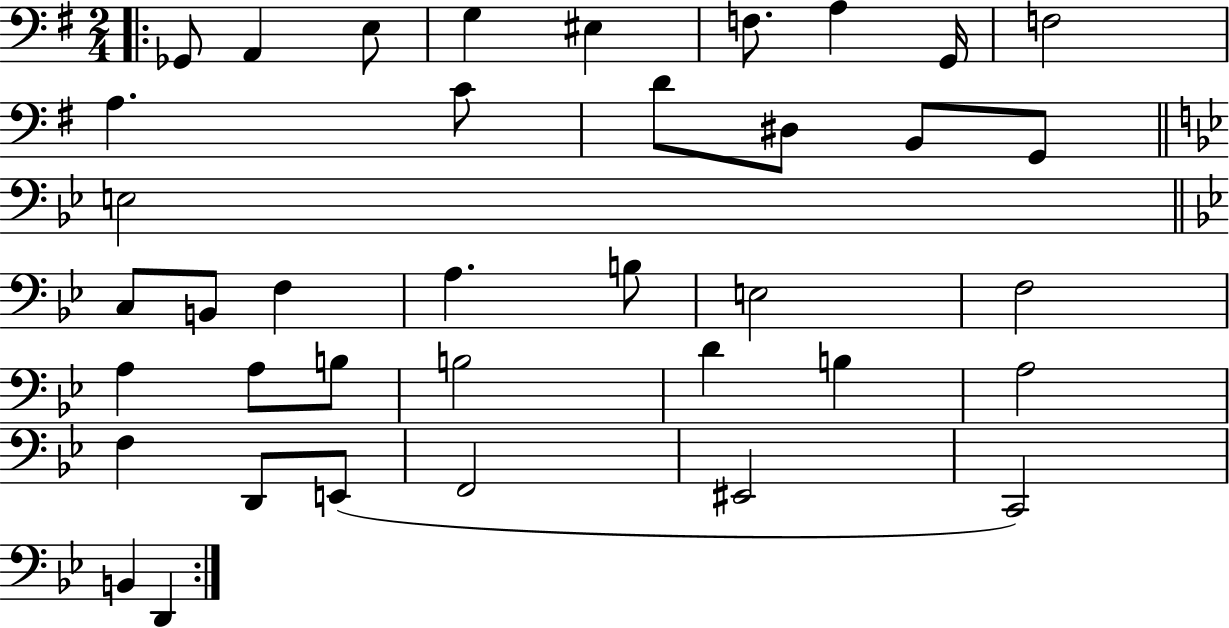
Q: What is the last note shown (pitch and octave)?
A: D2